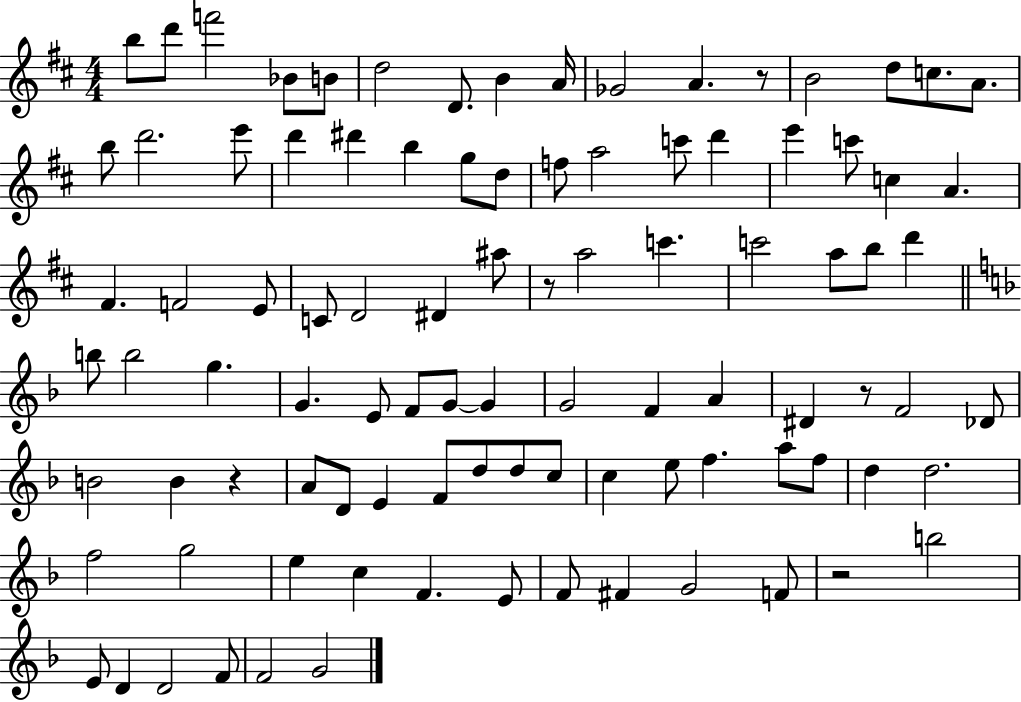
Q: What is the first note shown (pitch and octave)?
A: B5